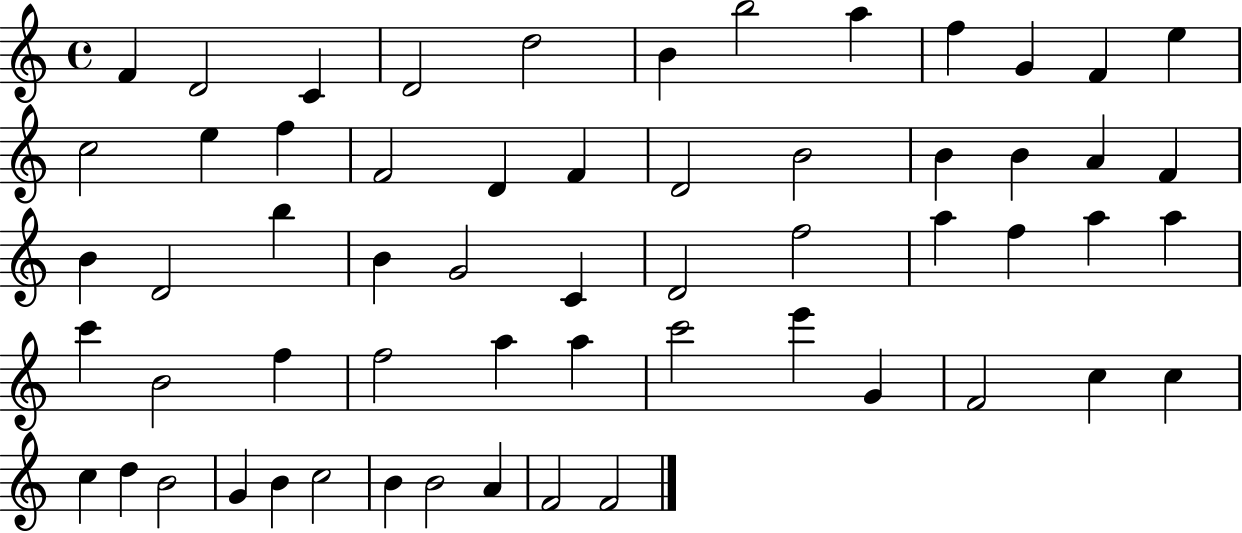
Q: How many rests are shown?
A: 0